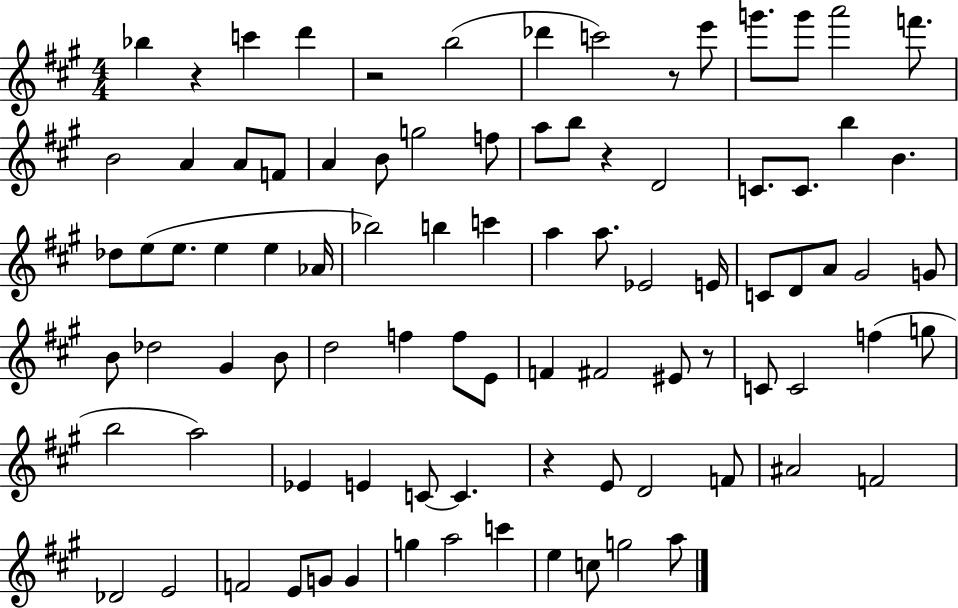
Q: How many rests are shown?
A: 6